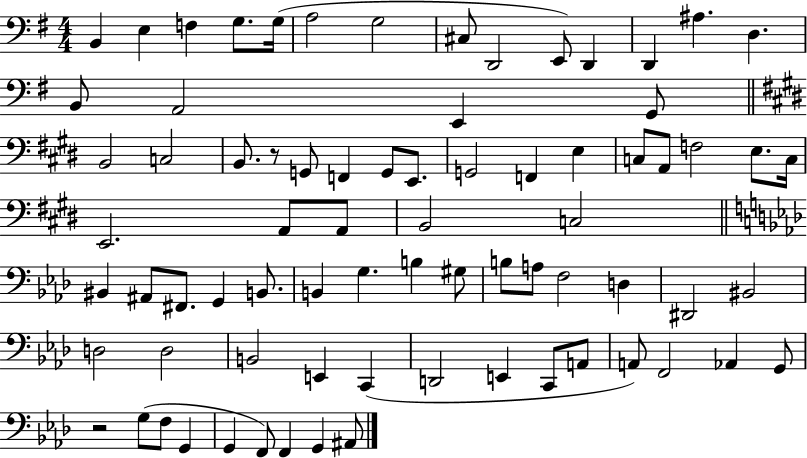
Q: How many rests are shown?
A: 2